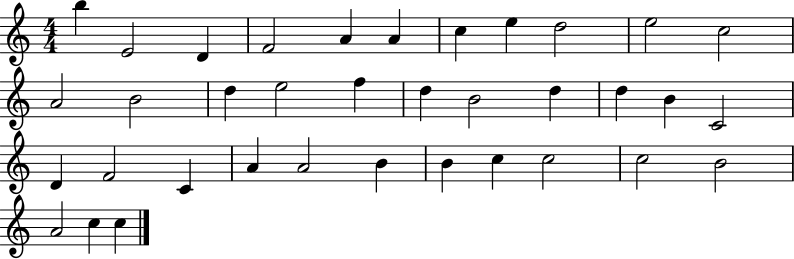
B5/q E4/h D4/q F4/h A4/q A4/q C5/q E5/q D5/h E5/h C5/h A4/h B4/h D5/q E5/h F5/q D5/q B4/h D5/q D5/q B4/q C4/h D4/q F4/h C4/q A4/q A4/h B4/q B4/q C5/q C5/h C5/h B4/h A4/h C5/q C5/q